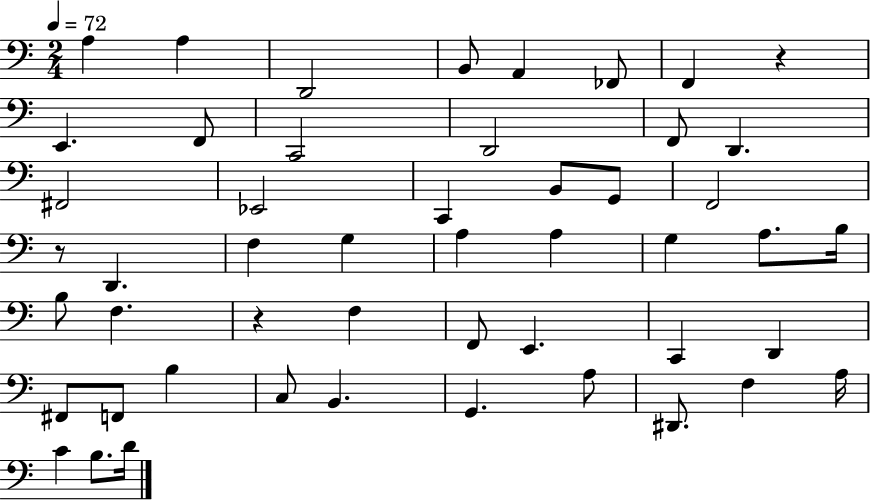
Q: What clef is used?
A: bass